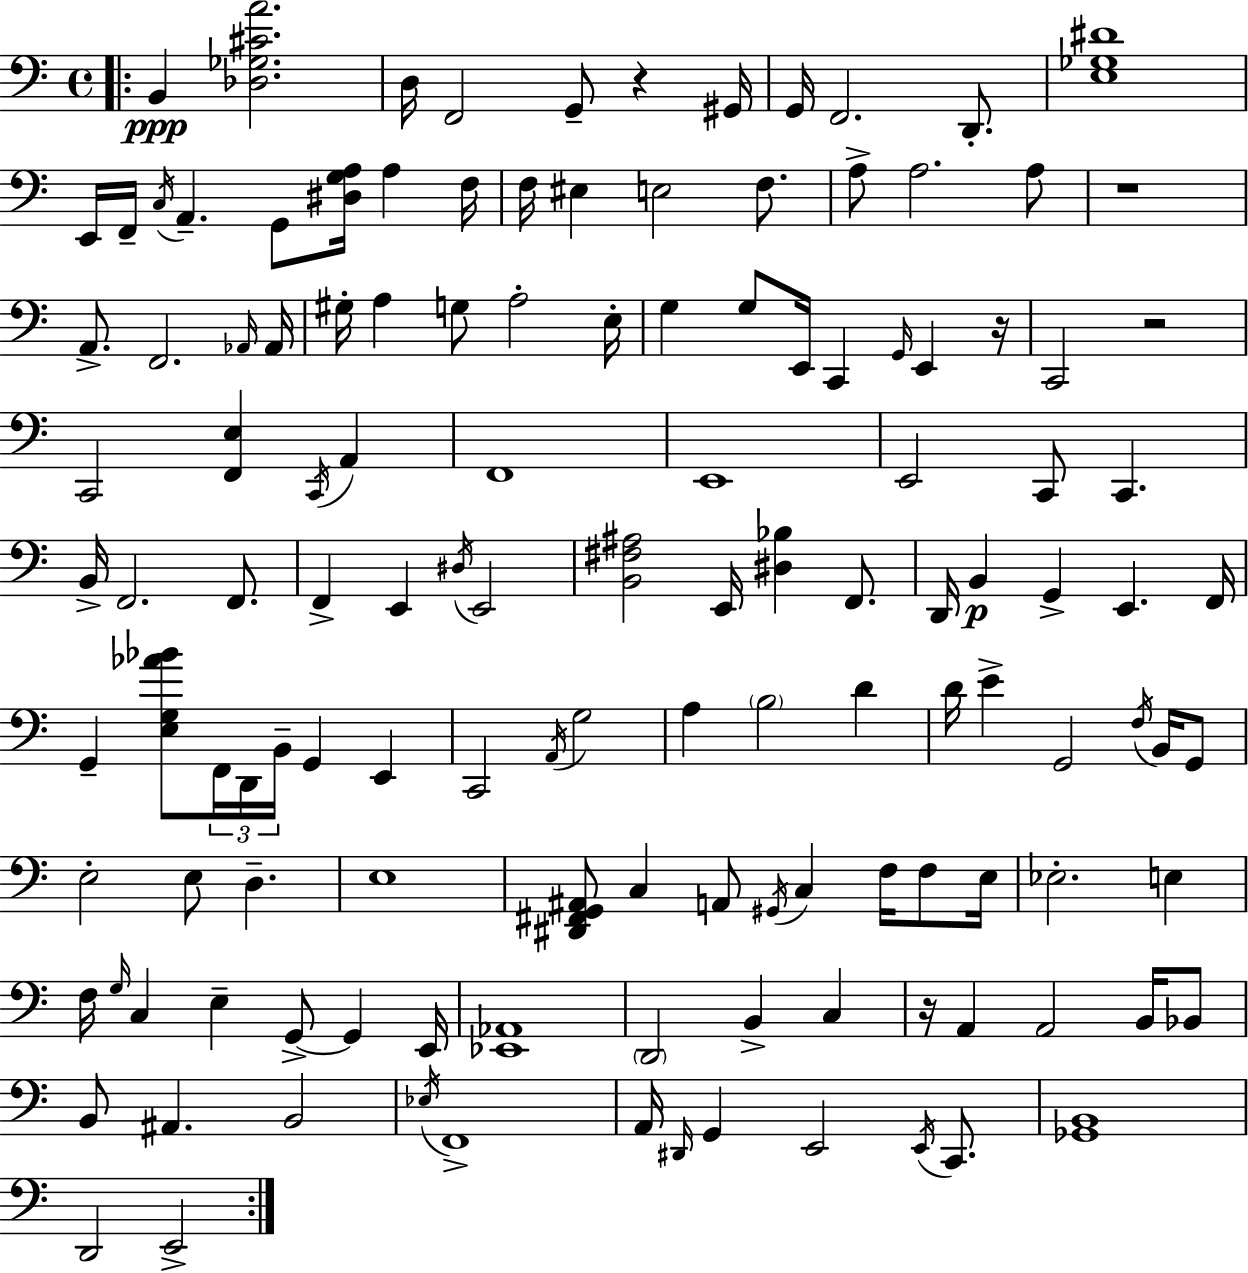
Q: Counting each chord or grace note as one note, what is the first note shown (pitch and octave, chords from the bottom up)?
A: B2